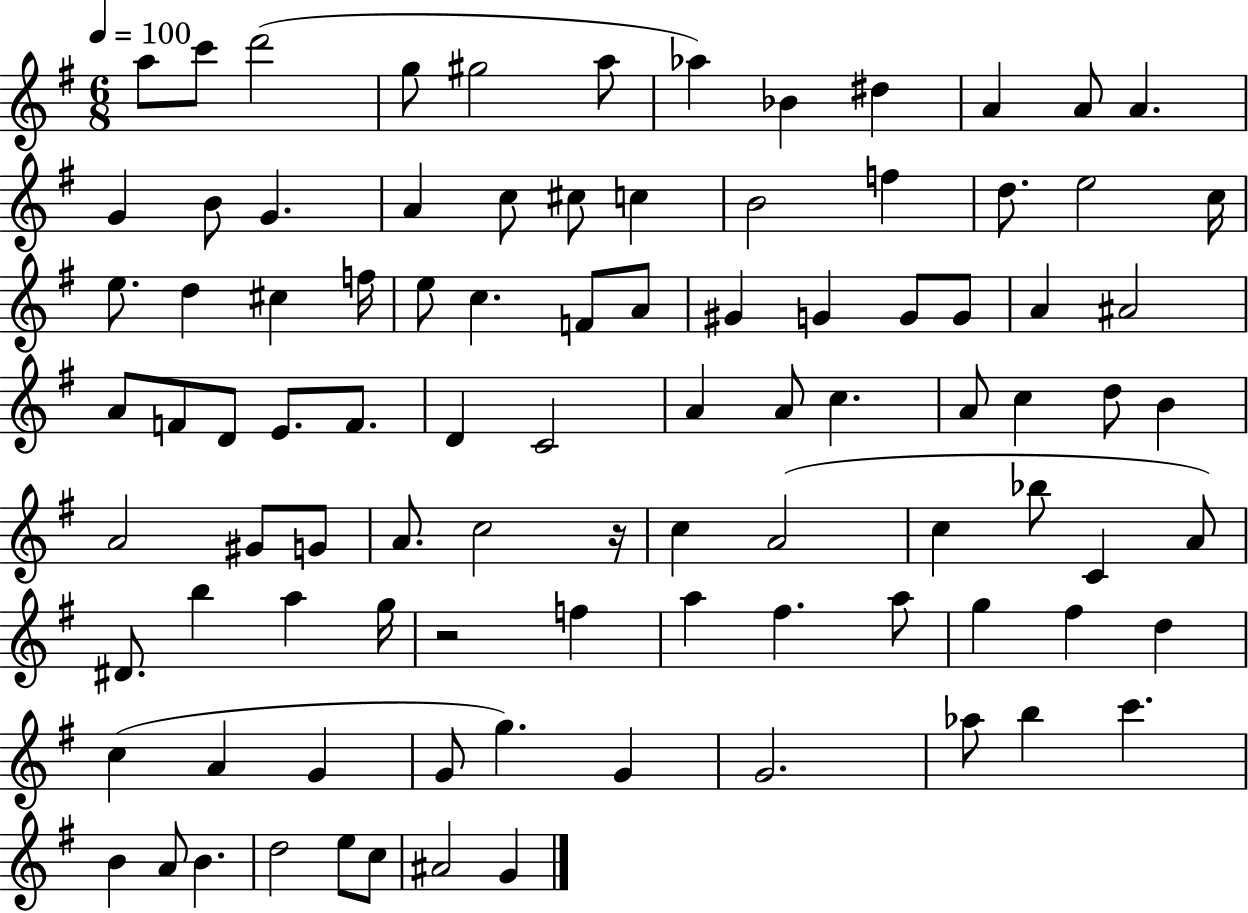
A5/e C6/e D6/h G5/e G#5/h A5/e Ab5/q Bb4/q D#5/q A4/q A4/e A4/q. G4/q B4/e G4/q. A4/q C5/e C#5/e C5/q B4/h F5/q D5/e. E5/h C5/s E5/e. D5/q C#5/q F5/s E5/e C5/q. F4/e A4/e G#4/q G4/q G4/e G4/e A4/q A#4/h A4/e F4/e D4/e E4/e. F4/e. D4/q C4/h A4/q A4/e C5/q. A4/e C5/q D5/e B4/q A4/h G#4/e G4/e A4/e. C5/h R/s C5/q A4/h C5/q Bb5/e C4/q A4/e D#4/e. B5/q A5/q G5/s R/h F5/q A5/q F#5/q. A5/e G5/q F#5/q D5/q C5/q A4/q G4/q G4/e G5/q. G4/q G4/h. Ab5/e B5/q C6/q. B4/q A4/e B4/q. D5/h E5/e C5/e A#4/h G4/q